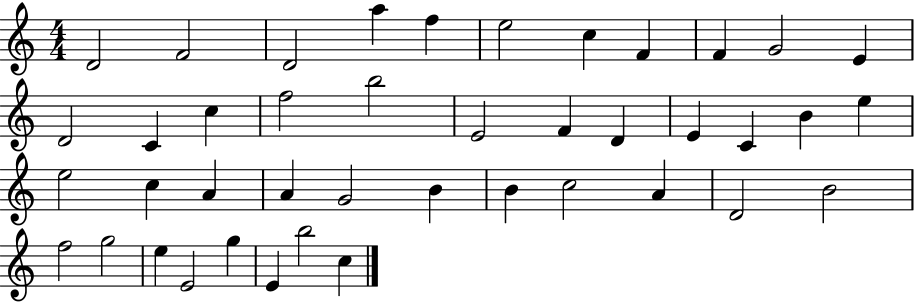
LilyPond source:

{
  \clef treble
  \numericTimeSignature
  \time 4/4
  \key c \major
  d'2 f'2 | d'2 a''4 f''4 | e''2 c''4 f'4 | f'4 g'2 e'4 | \break d'2 c'4 c''4 | f''2 b''2 | e'2 f'4 d'4 | e'4 c'4 b'4 e''4 | \break e''2 c''4 a'4 | a'4 g'2 b'4 | b'4 c''2 a'4 | d'2 b'2 | \break f''2 g''2 | e''4 e'2 g''4 | e'4 b''2 c''4 | \bar "|."
}